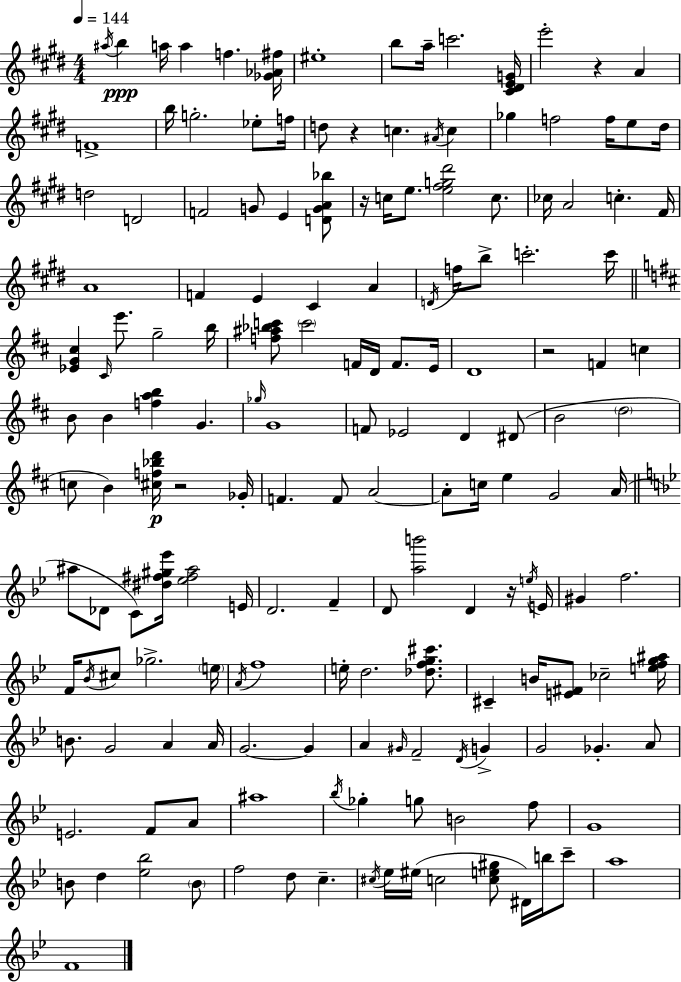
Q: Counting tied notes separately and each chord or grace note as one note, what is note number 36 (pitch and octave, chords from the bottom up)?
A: [E5,F#5,G5,D#6]